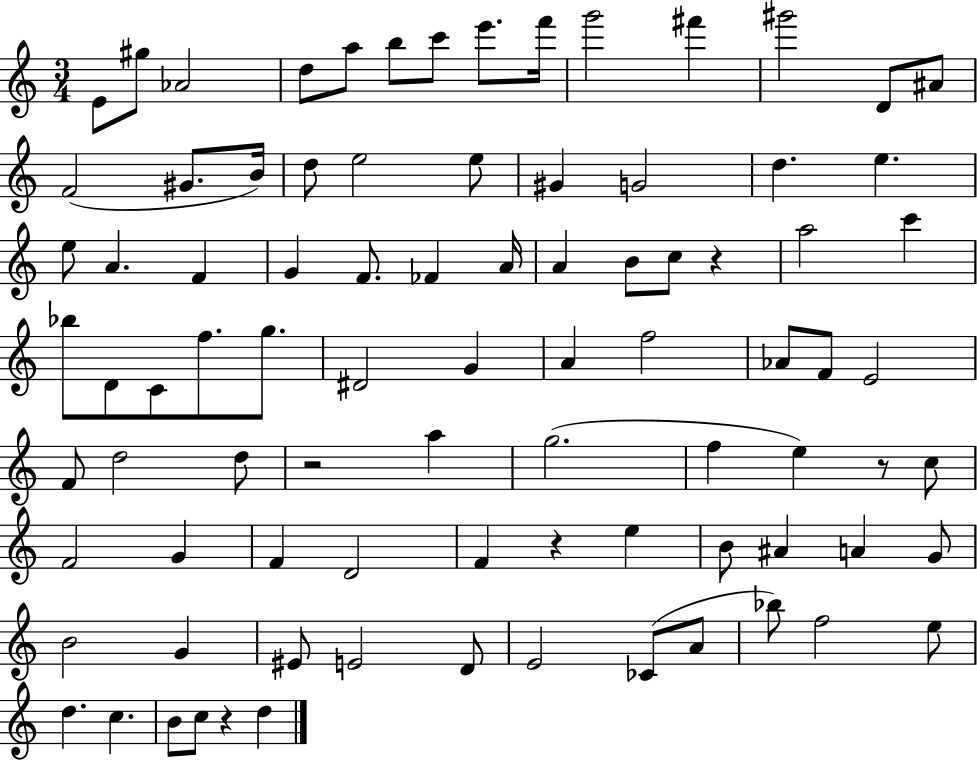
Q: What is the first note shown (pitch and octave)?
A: E4